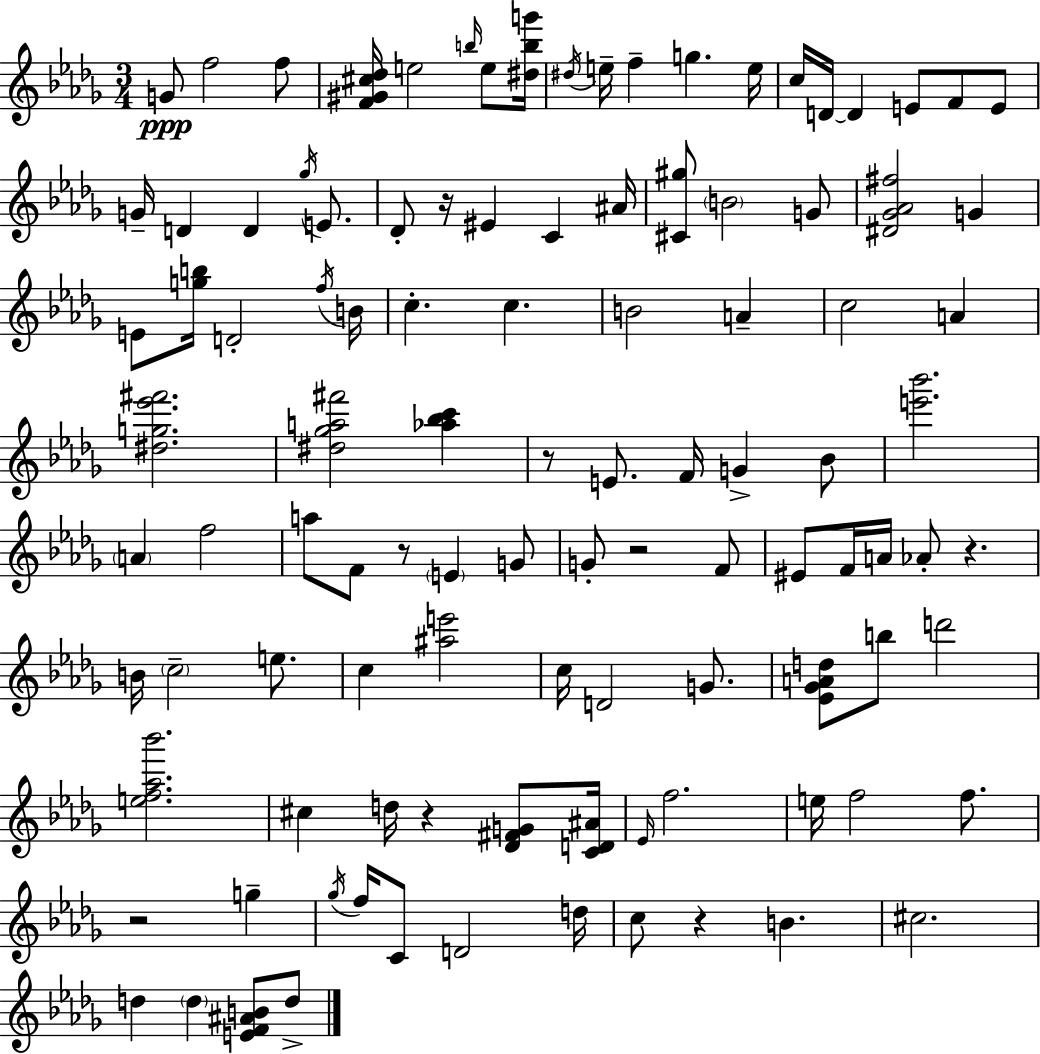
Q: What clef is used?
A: treble